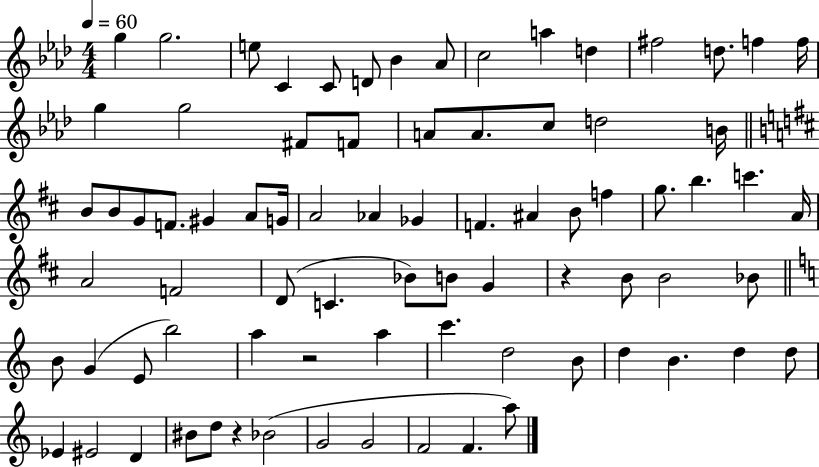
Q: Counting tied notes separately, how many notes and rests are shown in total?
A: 79